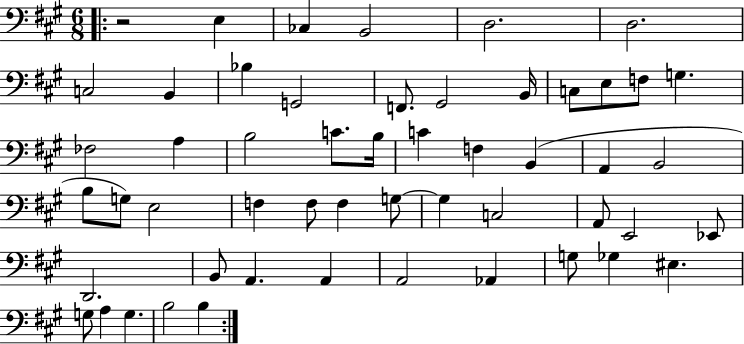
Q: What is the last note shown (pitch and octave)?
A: B3